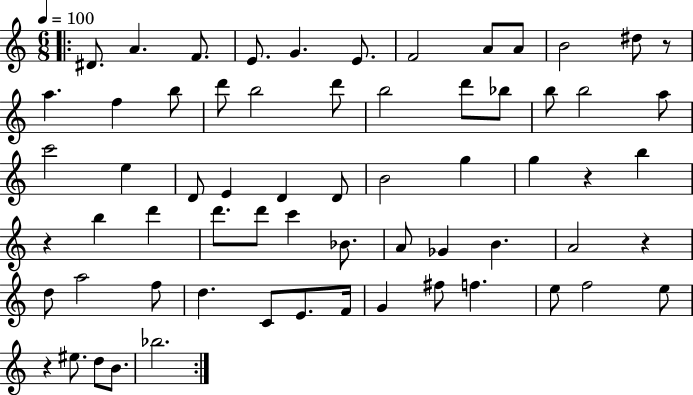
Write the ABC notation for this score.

X:1
T:
M:6/8
L:1/8
Q:1/4=100
K:C
|: ^D3/2 A3 F3/2 | E3/2 G3 E3/2 | F4 A A | B4 ^d z |
a3 f2 b | d' b4 d' | b4 d' _b | b b4 a |
c'4 e2 | D E2 D2 D | B4 g2 | g2 z2 b2 |
z2 b2 d'2 | d'3/2 d' c'2 _B3/2 | A _G2 B3 | A4 z2 |
d a4 f | d3 C E3/2 F/2 | G2 ^f =f3 | e f4 e |
z2 ^e3/2 d B3/2 | _b6 :|